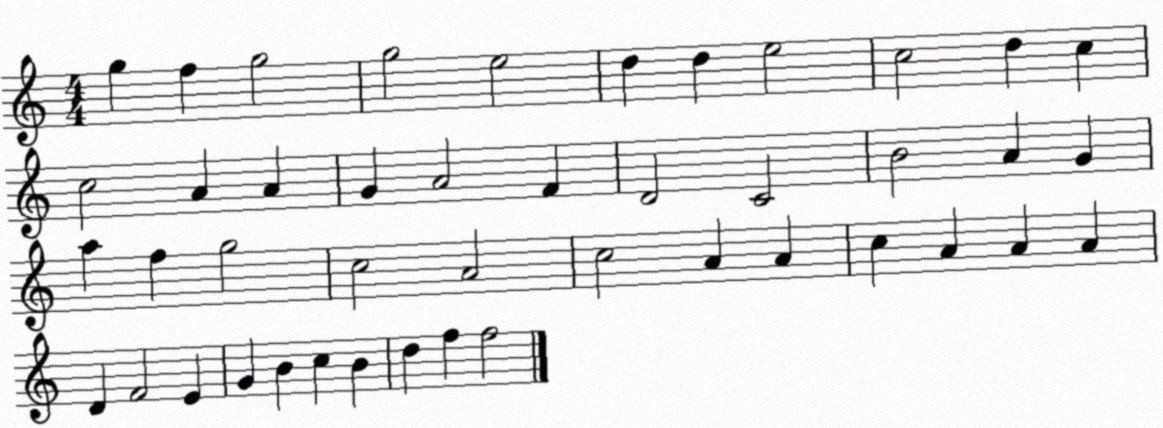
X:1
T:
M:4/4
L:1/8
K:C
g2 f2 g4 | g4 e4 | d2 d2 e4 | c4 d2 c2 |
c4 A2 A2 | G2 A4 F2 | D4 C4 | B4 A2 G2 |
a2 f2 g4 | c4 A4 | c4 A2 A2 | c2 A2 A2 A2 |
D2 F4 E2 | G2 B2 c2 B2 | d2 f2 f4 |]